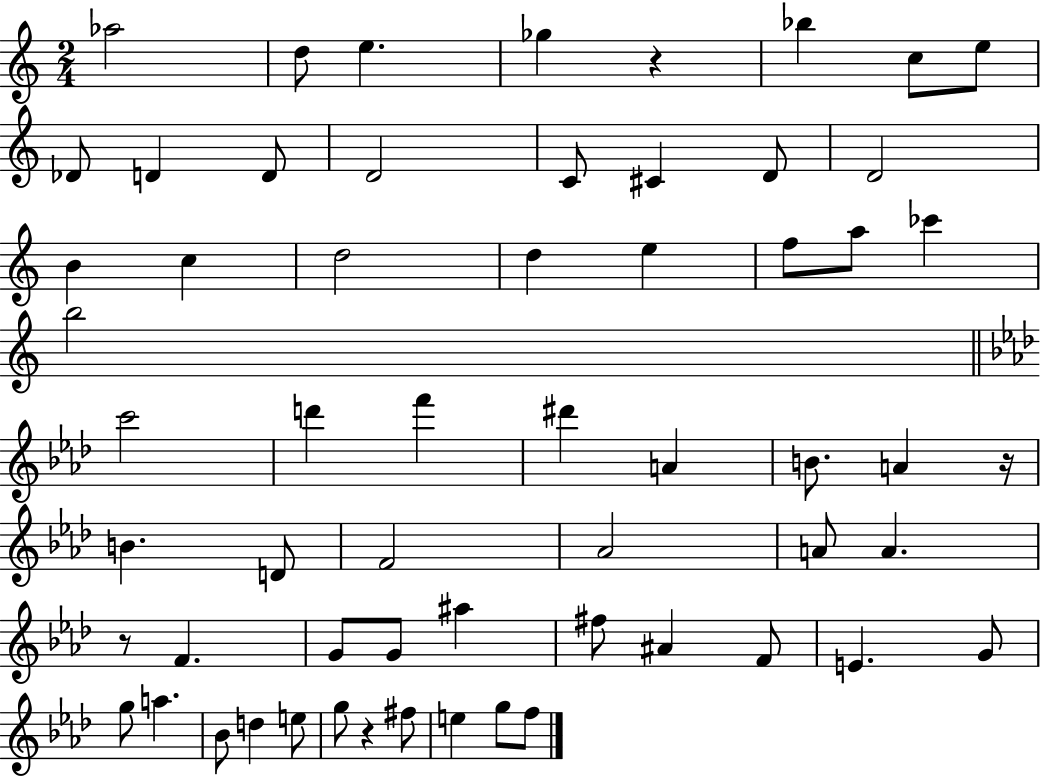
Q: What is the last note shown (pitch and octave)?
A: F5